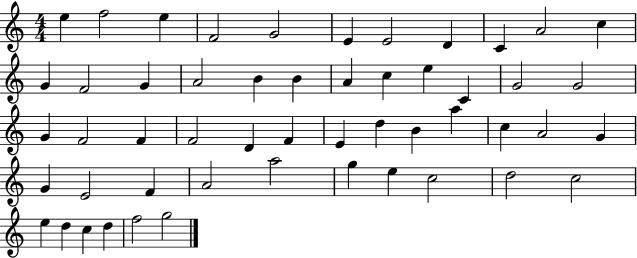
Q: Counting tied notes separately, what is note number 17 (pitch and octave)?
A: B4